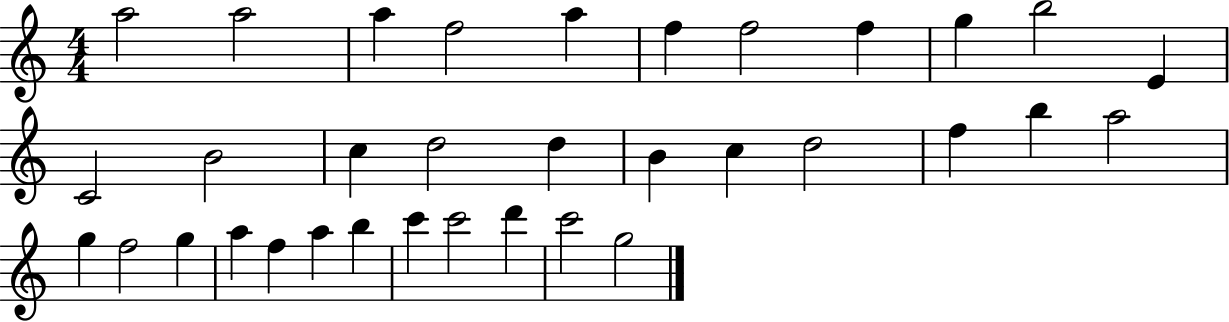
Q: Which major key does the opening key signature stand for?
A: C major